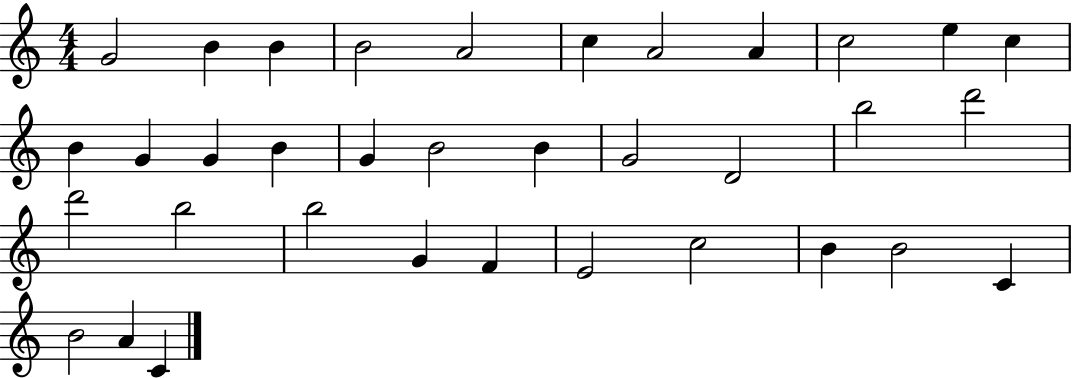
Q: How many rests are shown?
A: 0